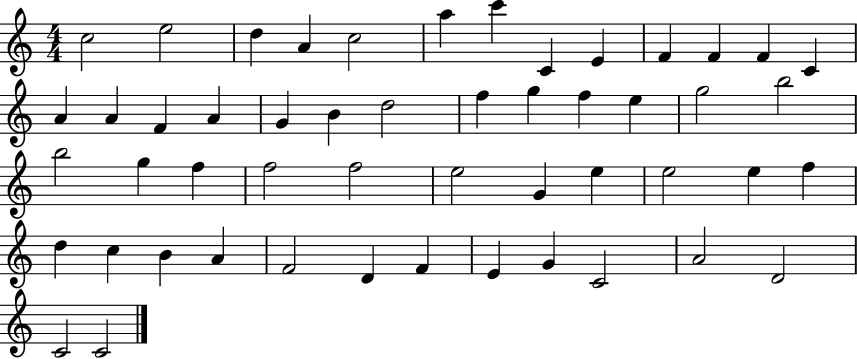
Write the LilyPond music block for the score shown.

{
  \clef treble
  \numericTimeSignature
  \time 4/4
  \key c \major
  c''2 e''2 | d''4 a'4 c''2 | a''4 c'''4 c'4 e'4 | f'4 f'4 f'4 c'4 | \break a'4 a'4 f'4 a'4 | g'4 b'4 d''2 | f''4 g''4 f''4 e''4 | g''2 b''2 | \break b''2 g''4 f''4 | f''2 f''2 | e''2 g'4 e''4 | e''2 e''4 f''4 | \break d''4 c''4 b'4 a'4 | f'2 d'4 f'4 | e'4 g'4 c'2 | a'2 d'2 | \break c'2 c'2 | \bar "|."
}